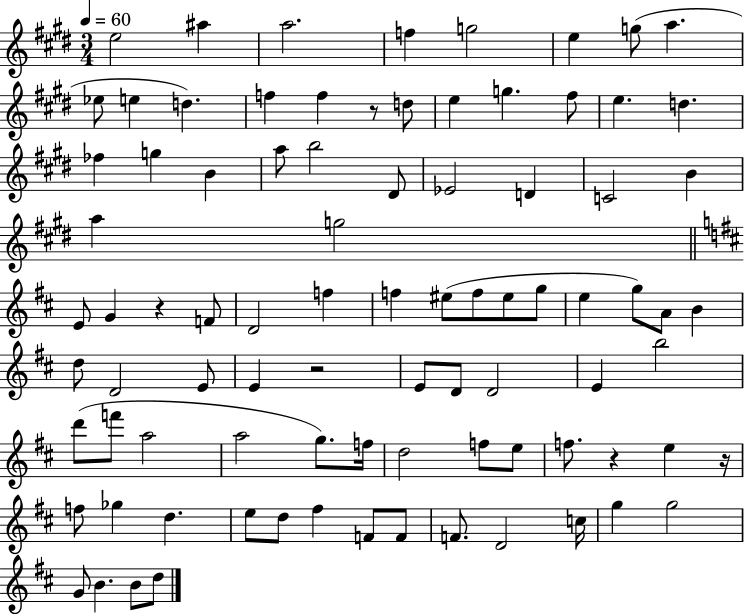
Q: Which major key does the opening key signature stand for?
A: E major